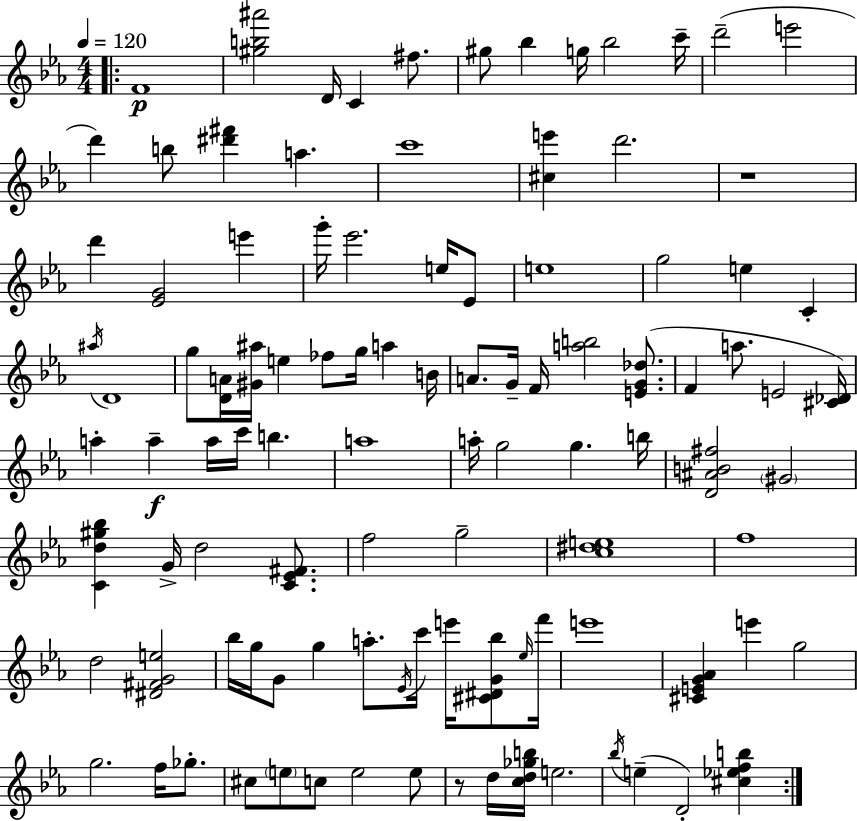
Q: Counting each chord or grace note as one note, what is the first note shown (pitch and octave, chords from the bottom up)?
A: F4